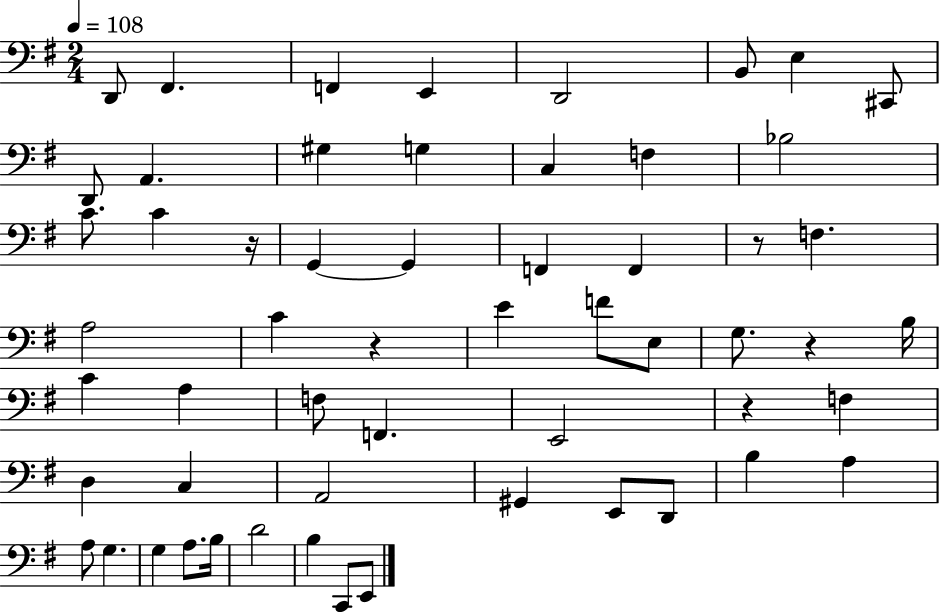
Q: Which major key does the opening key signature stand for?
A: G major